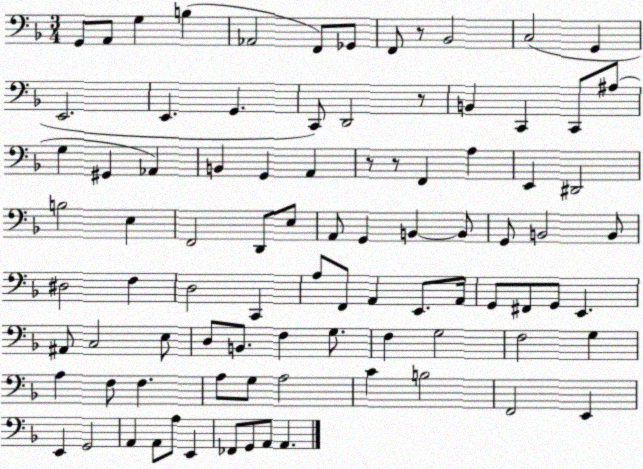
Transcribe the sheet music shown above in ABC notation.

X:1
T:
M:3/4
L:1/8
K:F clef=bass
G,, A,, G,2 (=B,2 | _A,,4 F,,) _G,, | F,, z B,,4 | (C,4 G,,2 |
E,,6 | E,,3 G,,3 | C,,) D,,4 z | =B,,2 C,,2 C,, (^A, |
G,2 ^G,,2 _A,,2) | =B,,2 G,,2 A,,2 | z z F,,2 A,2 | E,,2 ^D,,4 |
=B,4 E,2 | F,,4 D,, E, | A,, G,,2 =B,,2- =B,, | G,, =B,,4 =B,, |
^D,4 F,2 | D,4 C,,2 | A, F,, A,,2 E,,3/2 A,,/2 | G,, ^F,, G,, E,,3 |
^A,, C,4 E, | D, =B,,3/2 F,2 G,3/2 | F,2 G,4 | F,4 G,2 |
A,2 F, F,3 | A, G, A,4 | C2 =B,4 | F,,4 E,,2 |
E,,2 G,,4 | A,,2 A,, A, E,,2 | _F,, G,, A,, A,,3 |]